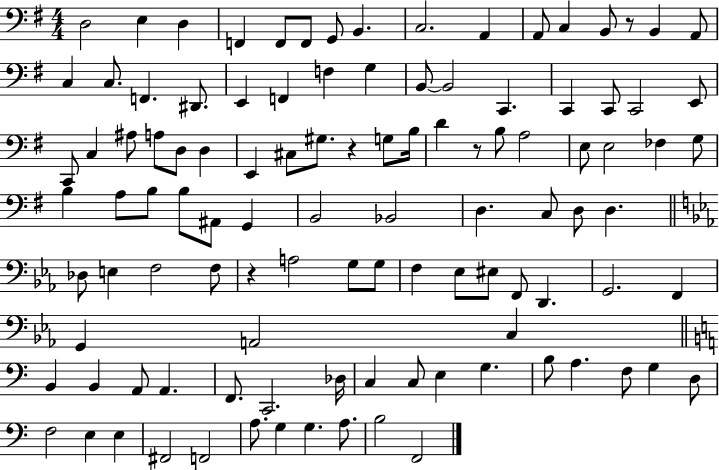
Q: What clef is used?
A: bass